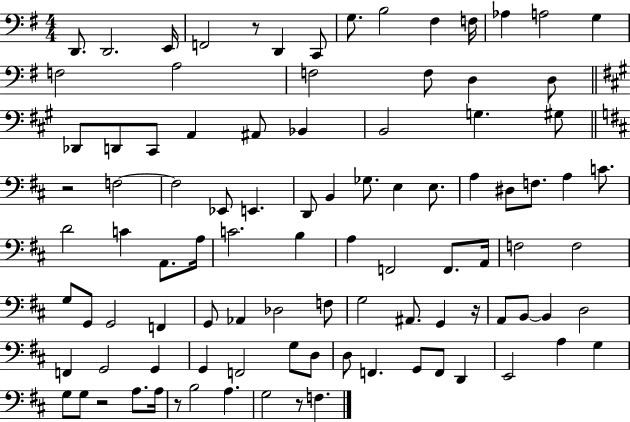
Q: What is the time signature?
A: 4/4